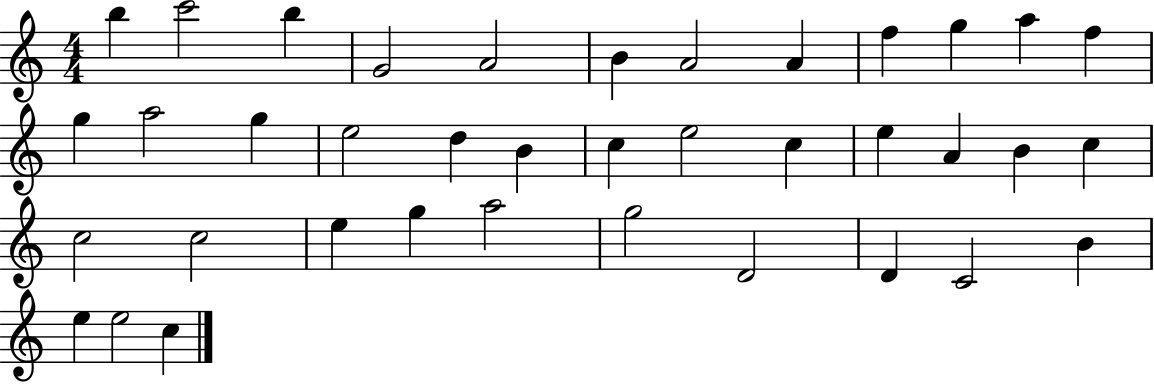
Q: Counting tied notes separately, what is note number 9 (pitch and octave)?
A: F5